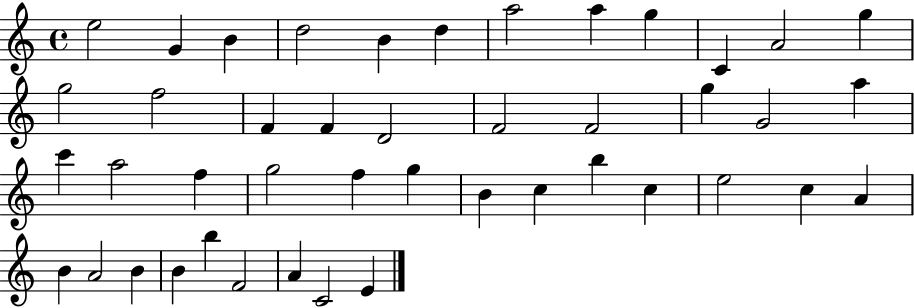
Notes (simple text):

E5/h G4/q B4/q D5/h B4/q D5/q A5/h A5/q G5/q C4/q A4/h G5/q G5/h F5/h F4/q F4/q D4/h F4/h F4/h G5/q G4/h A5/q C6/q A5/h F5/q G5/h F5/q G5/q B4/q C5/q B5/q C5/q E5/h C5/q A4/q B4/q A4/h B4/q B4/q B5/q F4/h A4/q C4/h E4/q